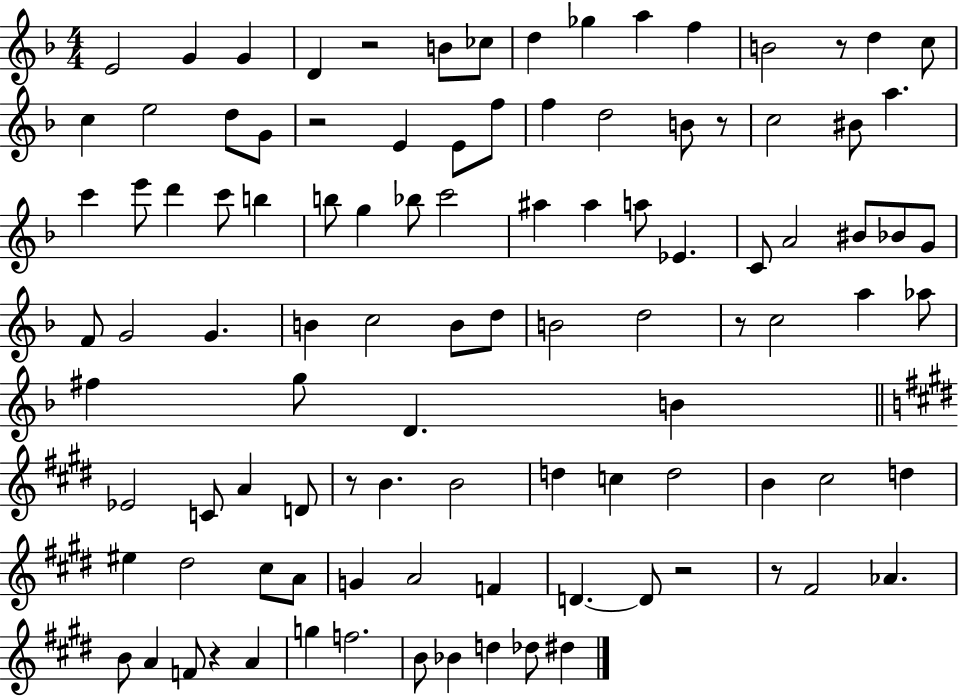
E4/h G4/q G4/q D4/q R/h B4/e Cb5/e D5/q Gb5/q A5/q F5/q B4/h R/e D5/q C5/e C5/q E5/h D5/e G4/e R/h E4/q E4/e F5/e F5/q D5/h B4/e R/e C5/h B#4/e A5/q. C6/q E6/e D6/q C6/e B5/q B5/e G5/q Bb5/e C6/h A#5/q A#5/q A5/e Eb4/q. C4/e A4/h B#4/e Bb4/e G4/e F4/e G4/h G4/q. B4/q C5/h B4/e D5/e B4/h D5/h R/e C5/h A5/q Ab5/e F#5/q G5/e D4/q. B4/q Eb4/h C4/e A4/q D4/e R/e B4/q. B4/h D5/q C5/q D5/h B4/q C#5/h D5/q E#5/q D#5/h C#5/e A4/e G4/q A4/h F4/q D4/q. D4/e R/h R/e F#4/h Ab4/q. B4/e A4/q F4/e R/q A4/q G5/q F5/h. B4/e Bb4/q D5/q Db5/e D#5/q